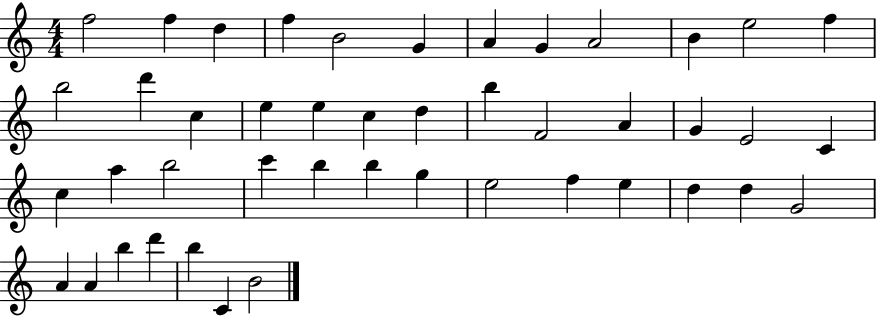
{
  \clef treble
  \numericTimeSignature
  \time 4/4
  \key c \major
  f''2 f''4 d''4 | f''4 b'2 g'4 | a'4 g'4 a'2 | b'4 e''2 f''4 | \break b''2 d'''4 c''4 | e''4 e''4 c''4 d''4 | b''4 f'2 a'4 | g'4 e'2 c'4 | \break c''4 a''4 b''2 | c'''4 b''4 b''4 g''4 | e''2 f''4 e''4 | d''4 d''4 g'2 | \break a'4 a'4 b''4 d'''4 | b''4 c'4 b'2 | \bar "|."
}